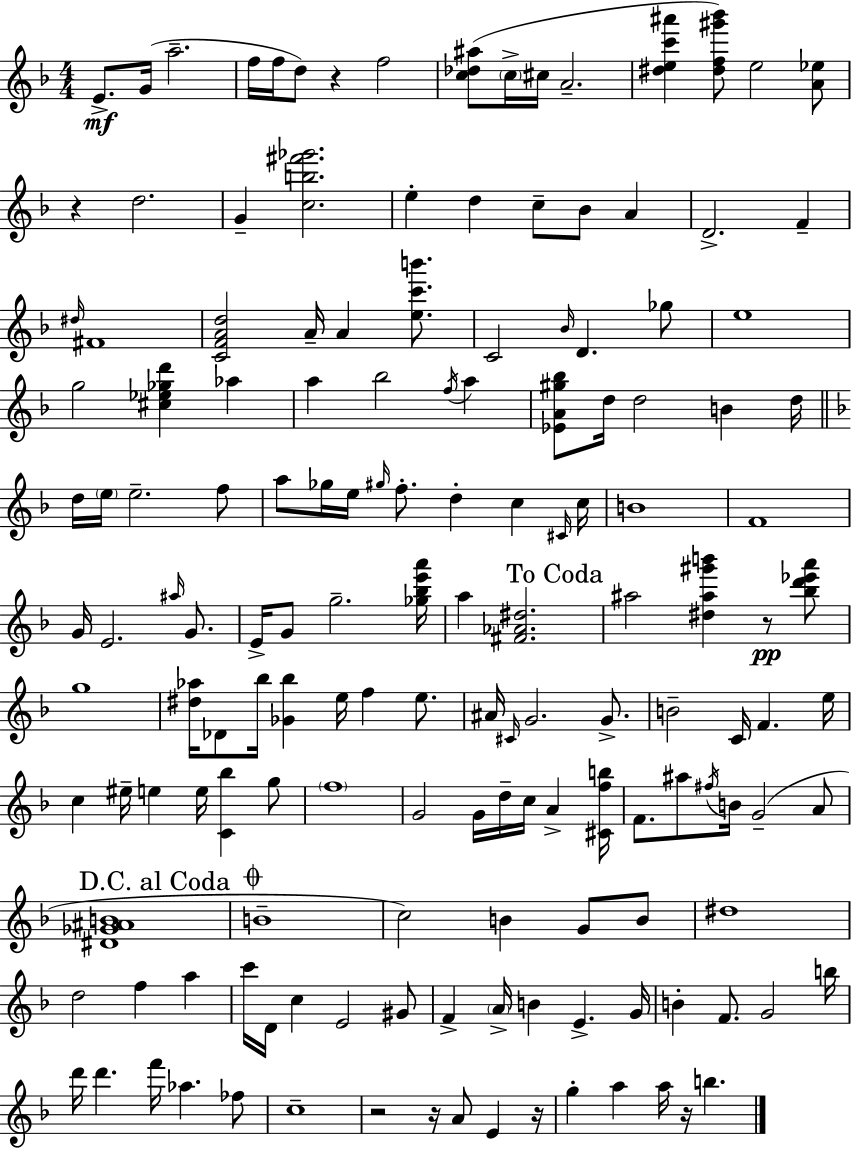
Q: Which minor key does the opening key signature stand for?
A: D minor